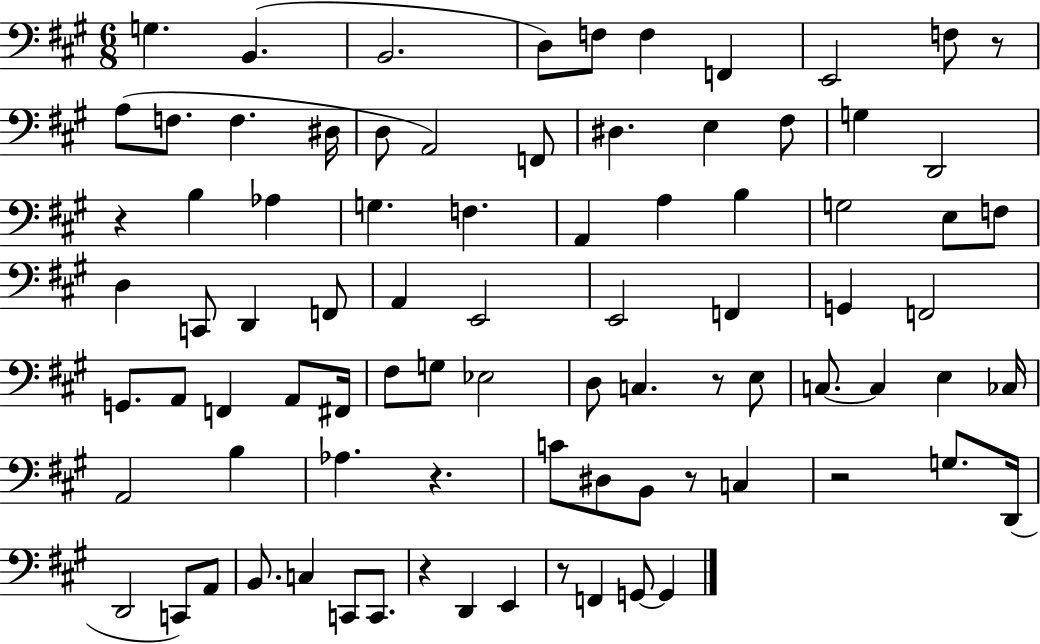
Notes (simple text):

G3/q. B2/q. B2/h. D3/e F3/e F3/q F2/q E2/h F3/e R/e A3/e F3/e. F3/q. D#3/s D3/e A2/h F2/e D#3/q. E3/q F#3/e G3/q D2/h R/q B3/q Ab3/q G3/q. F3/q. A2/q A3/q B3/q G3/h E3/e F3/e D3/q C2/e D2/q F2/e A2/q E2/h E2/h F2/q G2/q F2/h G2/e. A2/e F2/q A2/e F#2/s F#3/e G3/e Eb3/h D3/e C3/q. R/e E3/e C3/e. C3/q E3/q Cb3/s A2/h B3/q Ab3/q. R/q. C4/e D#3/e B2/e R/e C3/q R/h G3/e. D2/s D2/h C2/e A2/e B2/e. C3/q C2/e C2/e. R/q D2/q E2/q R/e F2/q G2/e G2/q